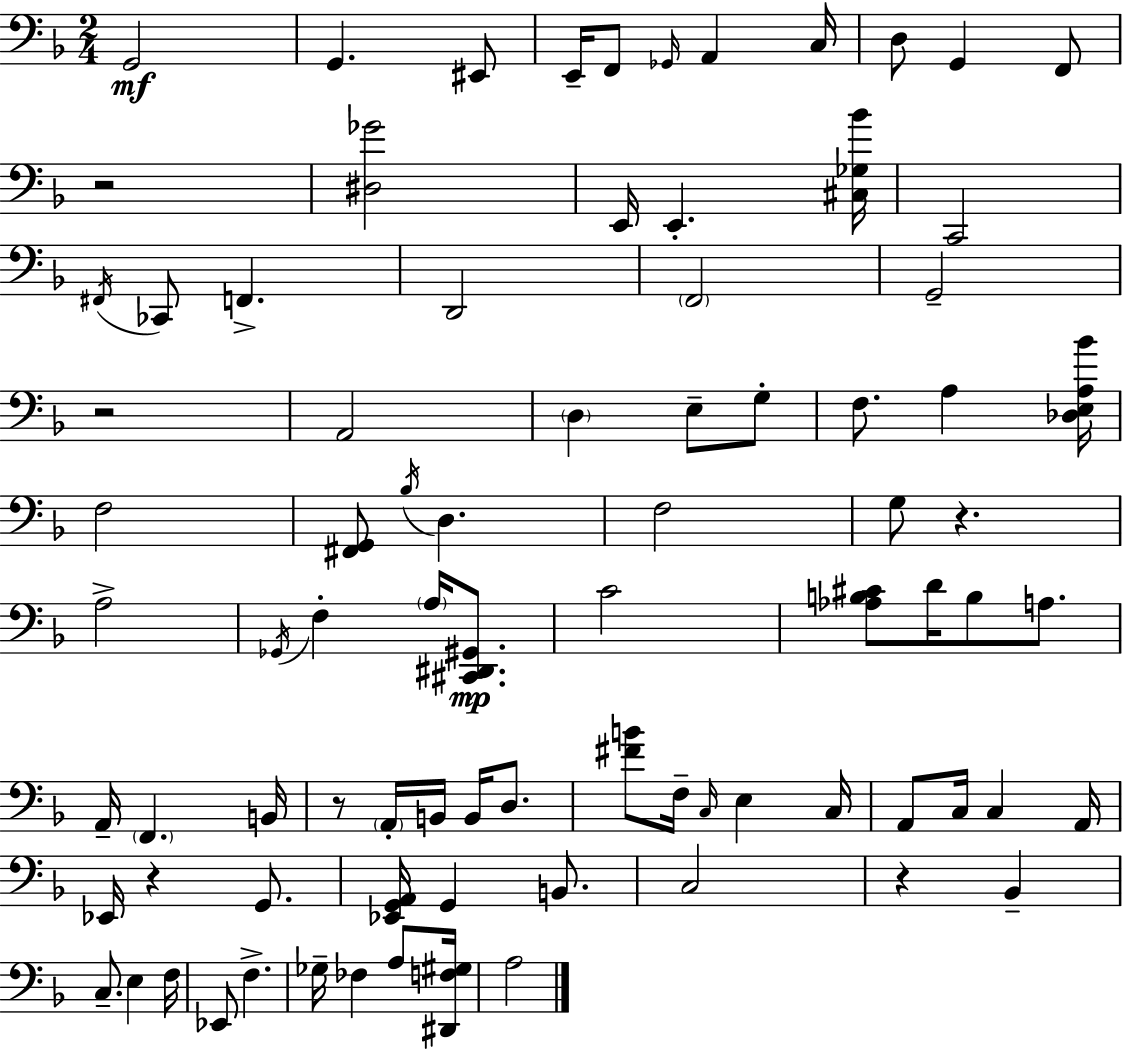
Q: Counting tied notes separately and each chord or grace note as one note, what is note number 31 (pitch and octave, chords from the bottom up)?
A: [F#2,G2]